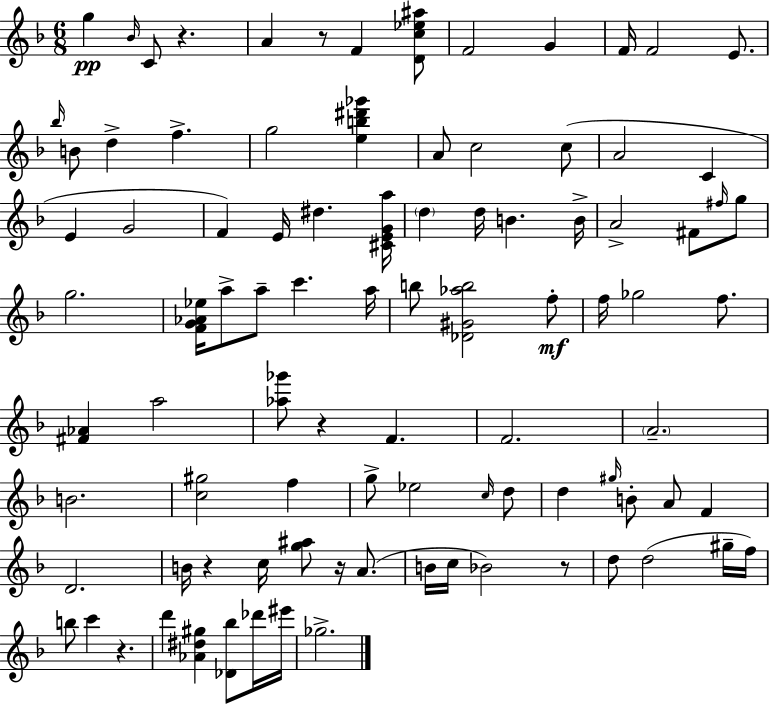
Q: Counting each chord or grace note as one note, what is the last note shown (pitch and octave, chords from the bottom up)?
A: Gb5